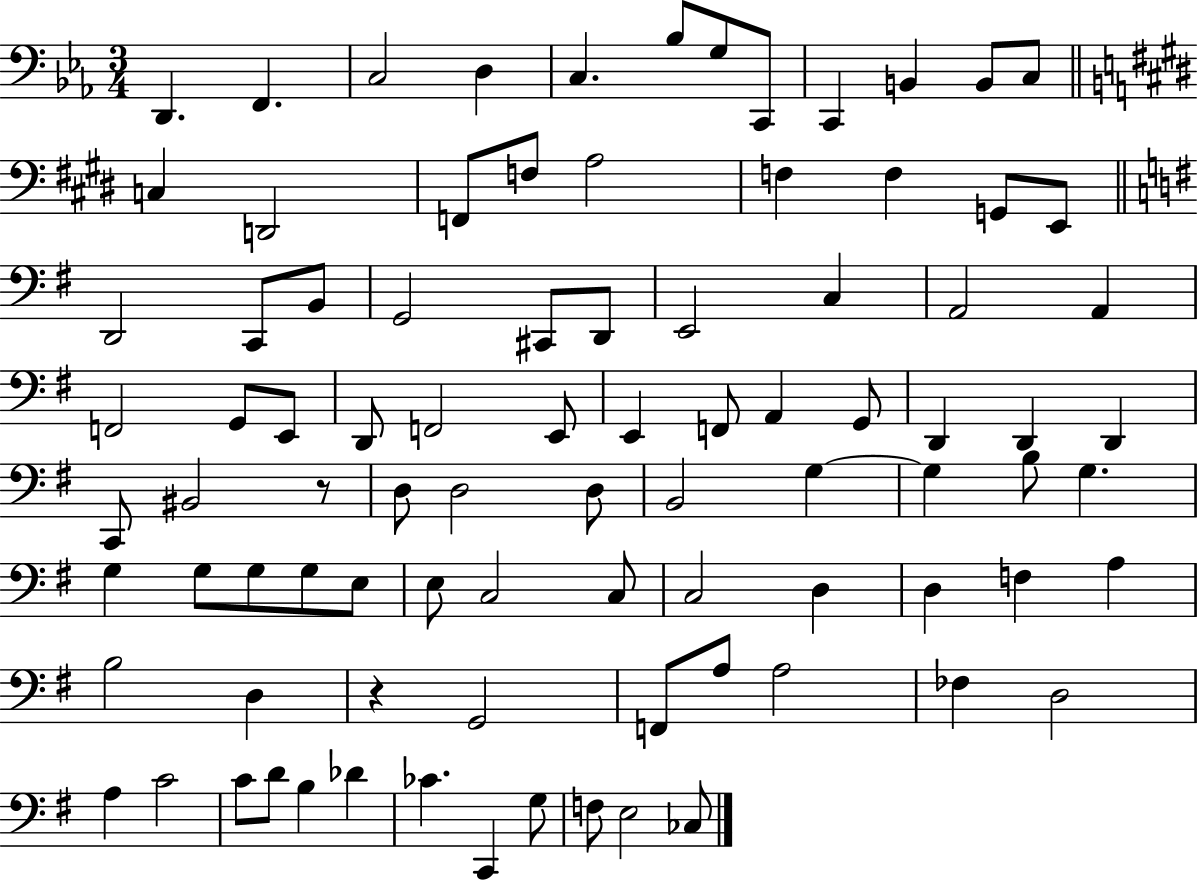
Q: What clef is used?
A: bass